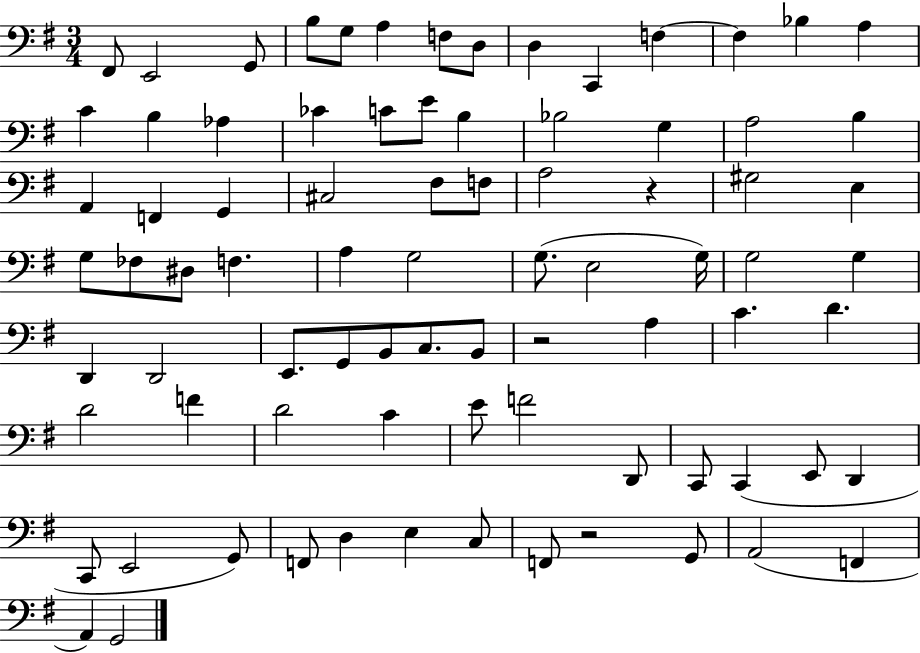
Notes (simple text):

F#2/e E2/h G2/e B3/e G3/e A3/q F3/e D3/e D3/q C2/q F3/q F3/q Bb3/q A3/q C4/q B3/q Ab3/q Cb4/q C4/e E4/e B3/q Bb3/h G3/q A3/h B3/q A2/q F2/q G2/q C#3/h F#3/e F3/e A3/h R/q G#3/h E3/q G3/e Fb3/e D#3/e F3/q. A3/q G3/h G3/e. E3/h G3/s G3/h G3/q D2/q D2/h E2/e. G2/e B2/e C3/e. B2/e R/h A3/q C4/q. D4/q. D4/h F4/q D4/h C4/q E4/e F4/h D2/e C2/e C2/q E2/e D2/q C2/e E2/h G2/e F2/e D3/q E3/q C3/e F2/e R/h G2/e A2/h F2/q A2/q G2/h